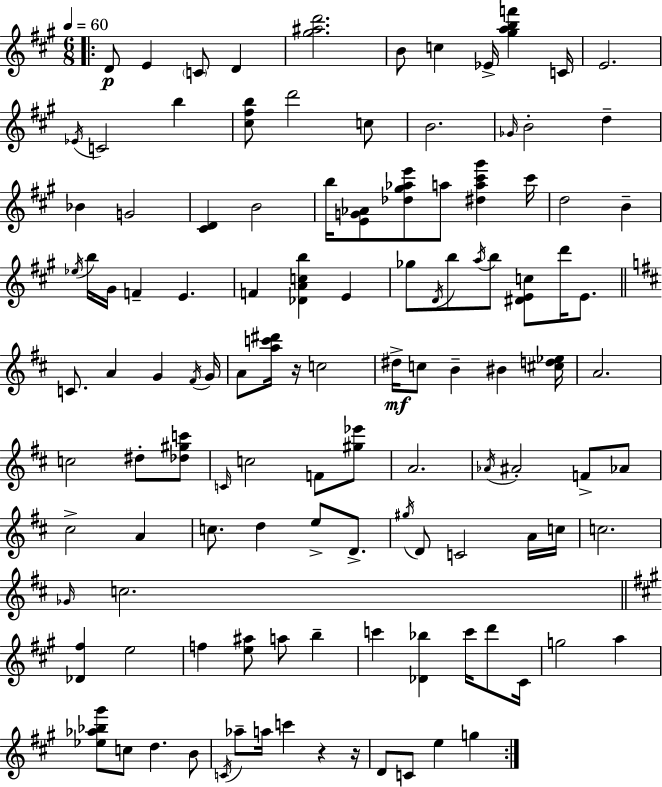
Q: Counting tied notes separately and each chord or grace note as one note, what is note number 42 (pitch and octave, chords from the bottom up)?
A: Gb5